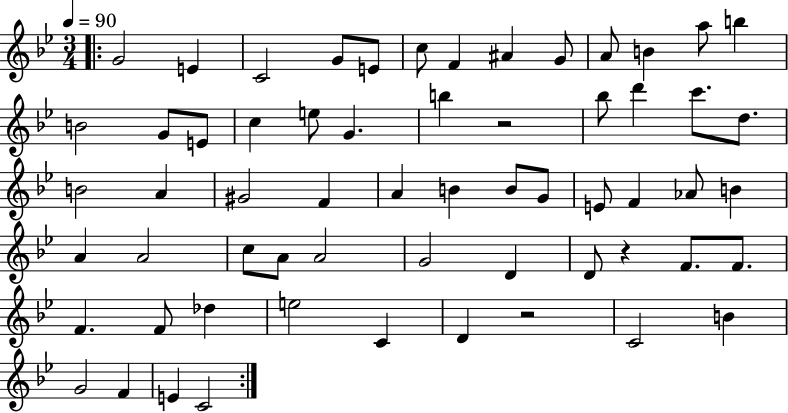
G4/h E4/q C4/h G4/e E4/e C5/e F4/q A#4/q G4/e A4/e B4/q A5/e B5/q B4/h G4/e E4/e C5/q E5/e G4/q. B5/q R/h Bb5/e D6/q C6/e. D5/e. B4/h A4/q G#4/h F4/q A4/q B4/q B4/e G4/e E4/e F4/q Ab4/e B4/q A4/q A4/h C5/e A4/e A4/h G4/h D4/q D4/e R/q F4/e. F4/e. F4/q. F4/e Db5/q E5/h C4/q D4/q R/h C4/h B4/q G4/h F4/q E4/q C4/h